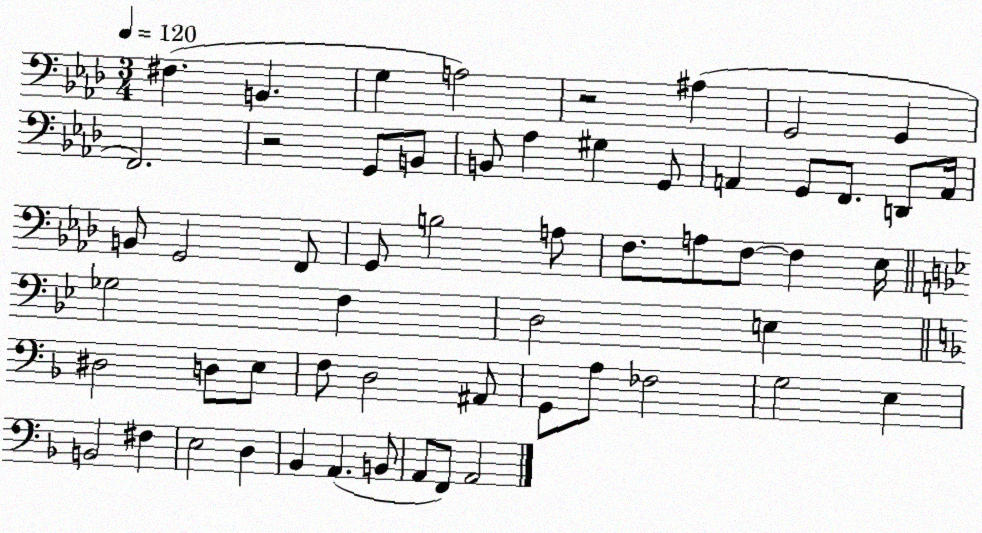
X:1
T:
M:3/4
L:1/8
Q:1/4=120
K:Ab clef=bass
(^F,3 =B,,3 | G,2 =A,4) | z4 (^A,2 | G,,4 G,,2 |
F,,6) | z4 G,, =B,, | =B,, A,2 ^G,2 =G,, | =A,,2 G,, F,,3/2 =D,, =A,,/2 |
=B,, G,,4 F,, | G,, =B,4 =A, | F,3/2 =A, F,- F,2 E,/2 ||
K:Gm clef=bass
_G,4 F,2 | D,4 =E,2 ||
K:F clef=bass
^D,4 =D, E, | F, D,4 ^A,, | G,, A, _F,4 | G,4 E,2 |
=B,,4 ^F,2 | E,4 D,2 | B,,2 (A,,3 =B,, | A,, F,,) A,,4 |]